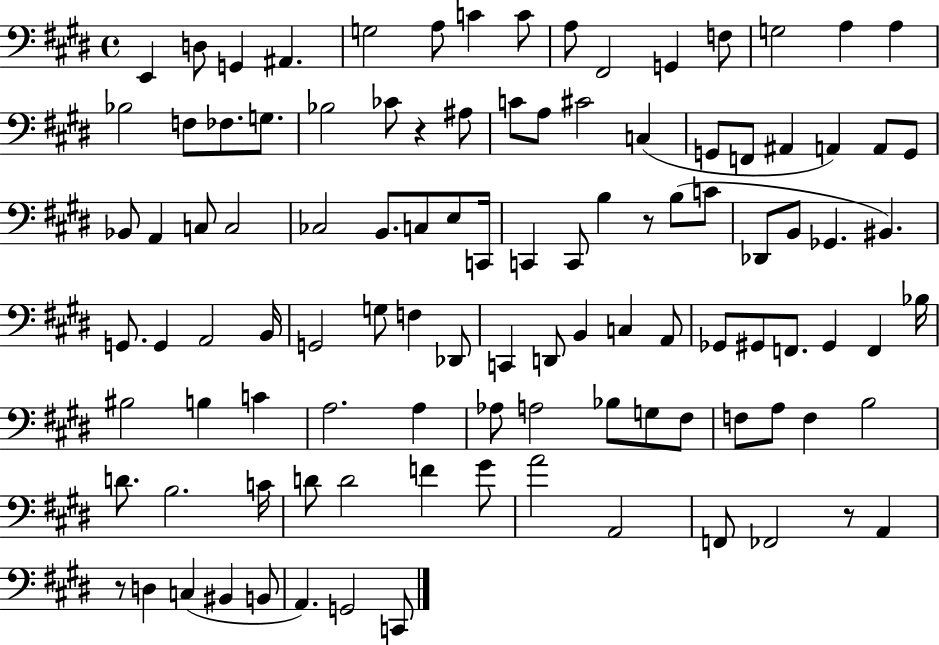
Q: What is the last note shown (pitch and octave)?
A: C2